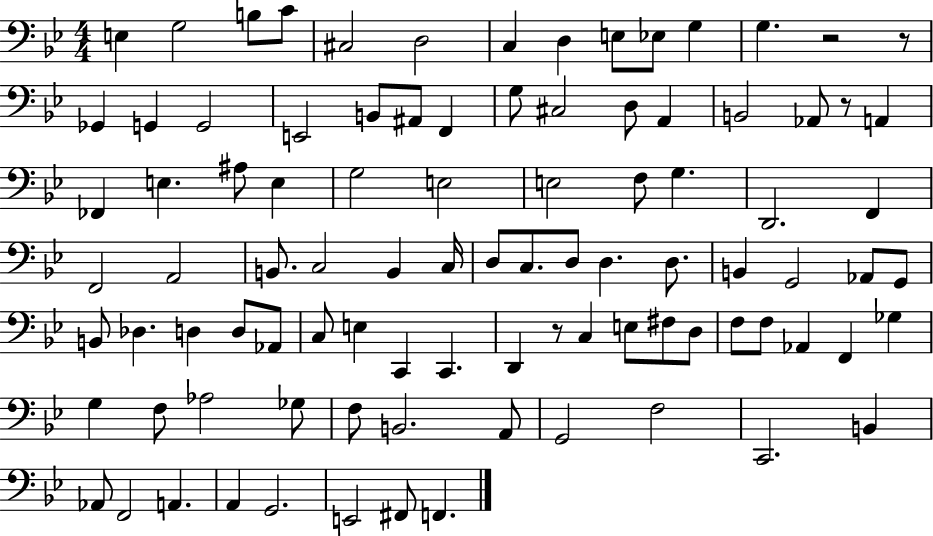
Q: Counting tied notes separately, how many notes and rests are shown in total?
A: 94